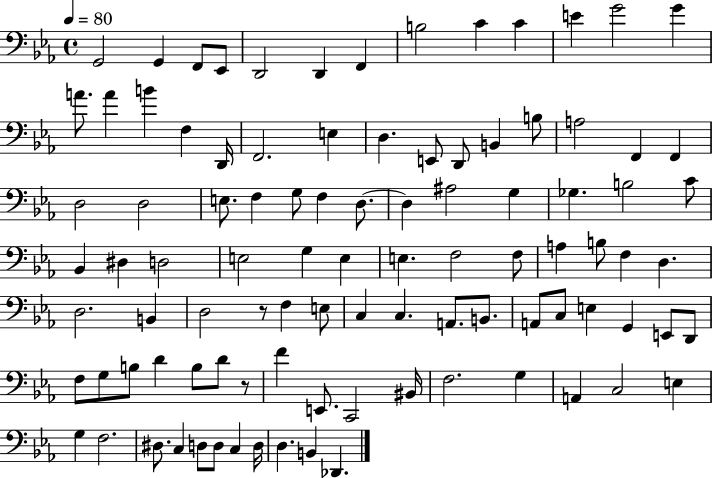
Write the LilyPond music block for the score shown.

{
  \clef bass
  \time 4/4
  \defaultTimeSignature
  \key ees \major
  \tempo 4 = 80
  g,2 g,4 f,8 ees,8 | d,2 d,4 f,4 | b2 c'4 c'4 | e'4 g'2 g'4 | \break a'8. a'4 b'4 f4 d,16 | f,2. e4 | d4. e,8 d,8 b,4 b8 | a2 f,4 f,4 | \break d2 d2 | e8. f4 g8 f4 d8.~ | d4 ais2 g4 | ges4. b2 c'8 | \break bes,4 dis4 d2 | e2 g4 e4 | e4. f2 f8 | a4 b8 f4 d4. | \break d2. b,4 | d2 r8 f4 e8 | c4 c4. a,8. b,8. | a,8 c8 e4 g,4 e,8 d,8 | \break f8 g8 b8 d'4 b8 d'8 r8 | f'4 e,8. c,2 bis,16 | f2. g4 | a,4 c2 e4 | \break g4 f2. | dis8. c4 d8 d8 c4 d16 | d4. b,4 des,4. | \bar "|."
}